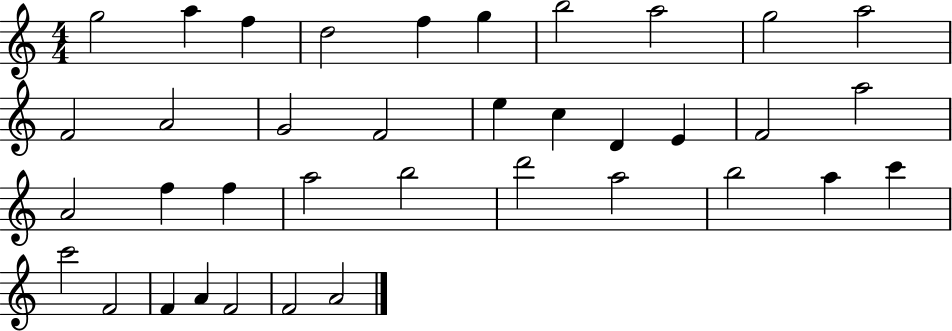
{
  \clef treble
  \numericTimeSignature
  \time 4/4
  \key c \major
  g''2 a''4 f''4 | d''2 f''4 g''4 | b''2 a''2 | g''2 a''2 | \break f'2 a'2 | g'2 f'2 | e''4 c''4 d'4 e'4 | f'2 a''2 | \break a'2 f''4 f''4 | a''2 b''2 | d'''2 a''2 | b''2 a''4 c'''4 | \break c'''2 f'2 | f'4 a'4 f'2 | f'2 a'2 | \bar "|."
}